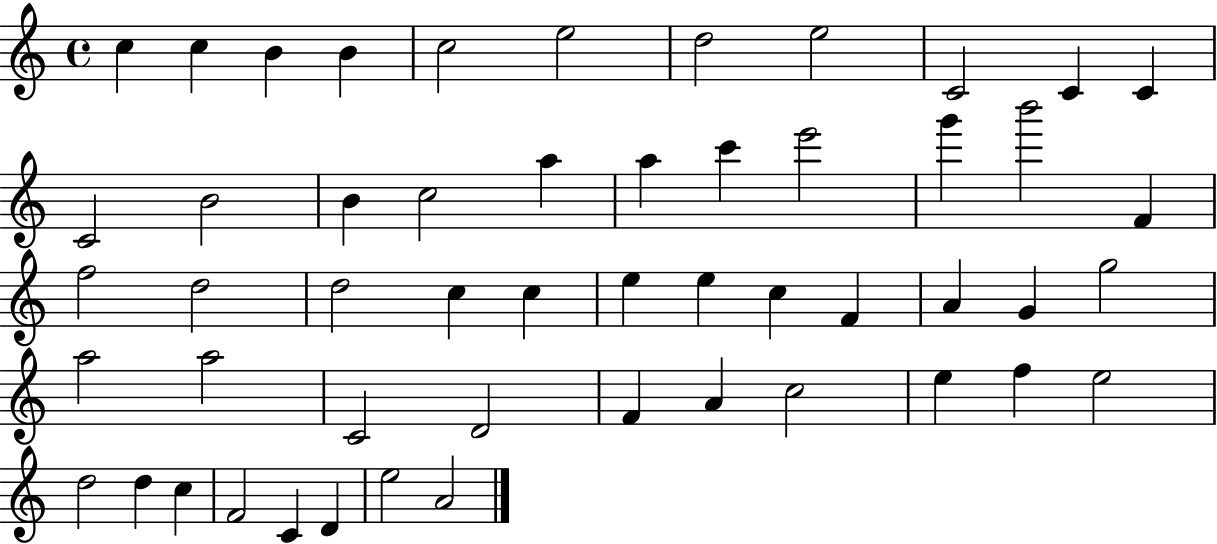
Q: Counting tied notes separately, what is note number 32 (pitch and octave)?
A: A4